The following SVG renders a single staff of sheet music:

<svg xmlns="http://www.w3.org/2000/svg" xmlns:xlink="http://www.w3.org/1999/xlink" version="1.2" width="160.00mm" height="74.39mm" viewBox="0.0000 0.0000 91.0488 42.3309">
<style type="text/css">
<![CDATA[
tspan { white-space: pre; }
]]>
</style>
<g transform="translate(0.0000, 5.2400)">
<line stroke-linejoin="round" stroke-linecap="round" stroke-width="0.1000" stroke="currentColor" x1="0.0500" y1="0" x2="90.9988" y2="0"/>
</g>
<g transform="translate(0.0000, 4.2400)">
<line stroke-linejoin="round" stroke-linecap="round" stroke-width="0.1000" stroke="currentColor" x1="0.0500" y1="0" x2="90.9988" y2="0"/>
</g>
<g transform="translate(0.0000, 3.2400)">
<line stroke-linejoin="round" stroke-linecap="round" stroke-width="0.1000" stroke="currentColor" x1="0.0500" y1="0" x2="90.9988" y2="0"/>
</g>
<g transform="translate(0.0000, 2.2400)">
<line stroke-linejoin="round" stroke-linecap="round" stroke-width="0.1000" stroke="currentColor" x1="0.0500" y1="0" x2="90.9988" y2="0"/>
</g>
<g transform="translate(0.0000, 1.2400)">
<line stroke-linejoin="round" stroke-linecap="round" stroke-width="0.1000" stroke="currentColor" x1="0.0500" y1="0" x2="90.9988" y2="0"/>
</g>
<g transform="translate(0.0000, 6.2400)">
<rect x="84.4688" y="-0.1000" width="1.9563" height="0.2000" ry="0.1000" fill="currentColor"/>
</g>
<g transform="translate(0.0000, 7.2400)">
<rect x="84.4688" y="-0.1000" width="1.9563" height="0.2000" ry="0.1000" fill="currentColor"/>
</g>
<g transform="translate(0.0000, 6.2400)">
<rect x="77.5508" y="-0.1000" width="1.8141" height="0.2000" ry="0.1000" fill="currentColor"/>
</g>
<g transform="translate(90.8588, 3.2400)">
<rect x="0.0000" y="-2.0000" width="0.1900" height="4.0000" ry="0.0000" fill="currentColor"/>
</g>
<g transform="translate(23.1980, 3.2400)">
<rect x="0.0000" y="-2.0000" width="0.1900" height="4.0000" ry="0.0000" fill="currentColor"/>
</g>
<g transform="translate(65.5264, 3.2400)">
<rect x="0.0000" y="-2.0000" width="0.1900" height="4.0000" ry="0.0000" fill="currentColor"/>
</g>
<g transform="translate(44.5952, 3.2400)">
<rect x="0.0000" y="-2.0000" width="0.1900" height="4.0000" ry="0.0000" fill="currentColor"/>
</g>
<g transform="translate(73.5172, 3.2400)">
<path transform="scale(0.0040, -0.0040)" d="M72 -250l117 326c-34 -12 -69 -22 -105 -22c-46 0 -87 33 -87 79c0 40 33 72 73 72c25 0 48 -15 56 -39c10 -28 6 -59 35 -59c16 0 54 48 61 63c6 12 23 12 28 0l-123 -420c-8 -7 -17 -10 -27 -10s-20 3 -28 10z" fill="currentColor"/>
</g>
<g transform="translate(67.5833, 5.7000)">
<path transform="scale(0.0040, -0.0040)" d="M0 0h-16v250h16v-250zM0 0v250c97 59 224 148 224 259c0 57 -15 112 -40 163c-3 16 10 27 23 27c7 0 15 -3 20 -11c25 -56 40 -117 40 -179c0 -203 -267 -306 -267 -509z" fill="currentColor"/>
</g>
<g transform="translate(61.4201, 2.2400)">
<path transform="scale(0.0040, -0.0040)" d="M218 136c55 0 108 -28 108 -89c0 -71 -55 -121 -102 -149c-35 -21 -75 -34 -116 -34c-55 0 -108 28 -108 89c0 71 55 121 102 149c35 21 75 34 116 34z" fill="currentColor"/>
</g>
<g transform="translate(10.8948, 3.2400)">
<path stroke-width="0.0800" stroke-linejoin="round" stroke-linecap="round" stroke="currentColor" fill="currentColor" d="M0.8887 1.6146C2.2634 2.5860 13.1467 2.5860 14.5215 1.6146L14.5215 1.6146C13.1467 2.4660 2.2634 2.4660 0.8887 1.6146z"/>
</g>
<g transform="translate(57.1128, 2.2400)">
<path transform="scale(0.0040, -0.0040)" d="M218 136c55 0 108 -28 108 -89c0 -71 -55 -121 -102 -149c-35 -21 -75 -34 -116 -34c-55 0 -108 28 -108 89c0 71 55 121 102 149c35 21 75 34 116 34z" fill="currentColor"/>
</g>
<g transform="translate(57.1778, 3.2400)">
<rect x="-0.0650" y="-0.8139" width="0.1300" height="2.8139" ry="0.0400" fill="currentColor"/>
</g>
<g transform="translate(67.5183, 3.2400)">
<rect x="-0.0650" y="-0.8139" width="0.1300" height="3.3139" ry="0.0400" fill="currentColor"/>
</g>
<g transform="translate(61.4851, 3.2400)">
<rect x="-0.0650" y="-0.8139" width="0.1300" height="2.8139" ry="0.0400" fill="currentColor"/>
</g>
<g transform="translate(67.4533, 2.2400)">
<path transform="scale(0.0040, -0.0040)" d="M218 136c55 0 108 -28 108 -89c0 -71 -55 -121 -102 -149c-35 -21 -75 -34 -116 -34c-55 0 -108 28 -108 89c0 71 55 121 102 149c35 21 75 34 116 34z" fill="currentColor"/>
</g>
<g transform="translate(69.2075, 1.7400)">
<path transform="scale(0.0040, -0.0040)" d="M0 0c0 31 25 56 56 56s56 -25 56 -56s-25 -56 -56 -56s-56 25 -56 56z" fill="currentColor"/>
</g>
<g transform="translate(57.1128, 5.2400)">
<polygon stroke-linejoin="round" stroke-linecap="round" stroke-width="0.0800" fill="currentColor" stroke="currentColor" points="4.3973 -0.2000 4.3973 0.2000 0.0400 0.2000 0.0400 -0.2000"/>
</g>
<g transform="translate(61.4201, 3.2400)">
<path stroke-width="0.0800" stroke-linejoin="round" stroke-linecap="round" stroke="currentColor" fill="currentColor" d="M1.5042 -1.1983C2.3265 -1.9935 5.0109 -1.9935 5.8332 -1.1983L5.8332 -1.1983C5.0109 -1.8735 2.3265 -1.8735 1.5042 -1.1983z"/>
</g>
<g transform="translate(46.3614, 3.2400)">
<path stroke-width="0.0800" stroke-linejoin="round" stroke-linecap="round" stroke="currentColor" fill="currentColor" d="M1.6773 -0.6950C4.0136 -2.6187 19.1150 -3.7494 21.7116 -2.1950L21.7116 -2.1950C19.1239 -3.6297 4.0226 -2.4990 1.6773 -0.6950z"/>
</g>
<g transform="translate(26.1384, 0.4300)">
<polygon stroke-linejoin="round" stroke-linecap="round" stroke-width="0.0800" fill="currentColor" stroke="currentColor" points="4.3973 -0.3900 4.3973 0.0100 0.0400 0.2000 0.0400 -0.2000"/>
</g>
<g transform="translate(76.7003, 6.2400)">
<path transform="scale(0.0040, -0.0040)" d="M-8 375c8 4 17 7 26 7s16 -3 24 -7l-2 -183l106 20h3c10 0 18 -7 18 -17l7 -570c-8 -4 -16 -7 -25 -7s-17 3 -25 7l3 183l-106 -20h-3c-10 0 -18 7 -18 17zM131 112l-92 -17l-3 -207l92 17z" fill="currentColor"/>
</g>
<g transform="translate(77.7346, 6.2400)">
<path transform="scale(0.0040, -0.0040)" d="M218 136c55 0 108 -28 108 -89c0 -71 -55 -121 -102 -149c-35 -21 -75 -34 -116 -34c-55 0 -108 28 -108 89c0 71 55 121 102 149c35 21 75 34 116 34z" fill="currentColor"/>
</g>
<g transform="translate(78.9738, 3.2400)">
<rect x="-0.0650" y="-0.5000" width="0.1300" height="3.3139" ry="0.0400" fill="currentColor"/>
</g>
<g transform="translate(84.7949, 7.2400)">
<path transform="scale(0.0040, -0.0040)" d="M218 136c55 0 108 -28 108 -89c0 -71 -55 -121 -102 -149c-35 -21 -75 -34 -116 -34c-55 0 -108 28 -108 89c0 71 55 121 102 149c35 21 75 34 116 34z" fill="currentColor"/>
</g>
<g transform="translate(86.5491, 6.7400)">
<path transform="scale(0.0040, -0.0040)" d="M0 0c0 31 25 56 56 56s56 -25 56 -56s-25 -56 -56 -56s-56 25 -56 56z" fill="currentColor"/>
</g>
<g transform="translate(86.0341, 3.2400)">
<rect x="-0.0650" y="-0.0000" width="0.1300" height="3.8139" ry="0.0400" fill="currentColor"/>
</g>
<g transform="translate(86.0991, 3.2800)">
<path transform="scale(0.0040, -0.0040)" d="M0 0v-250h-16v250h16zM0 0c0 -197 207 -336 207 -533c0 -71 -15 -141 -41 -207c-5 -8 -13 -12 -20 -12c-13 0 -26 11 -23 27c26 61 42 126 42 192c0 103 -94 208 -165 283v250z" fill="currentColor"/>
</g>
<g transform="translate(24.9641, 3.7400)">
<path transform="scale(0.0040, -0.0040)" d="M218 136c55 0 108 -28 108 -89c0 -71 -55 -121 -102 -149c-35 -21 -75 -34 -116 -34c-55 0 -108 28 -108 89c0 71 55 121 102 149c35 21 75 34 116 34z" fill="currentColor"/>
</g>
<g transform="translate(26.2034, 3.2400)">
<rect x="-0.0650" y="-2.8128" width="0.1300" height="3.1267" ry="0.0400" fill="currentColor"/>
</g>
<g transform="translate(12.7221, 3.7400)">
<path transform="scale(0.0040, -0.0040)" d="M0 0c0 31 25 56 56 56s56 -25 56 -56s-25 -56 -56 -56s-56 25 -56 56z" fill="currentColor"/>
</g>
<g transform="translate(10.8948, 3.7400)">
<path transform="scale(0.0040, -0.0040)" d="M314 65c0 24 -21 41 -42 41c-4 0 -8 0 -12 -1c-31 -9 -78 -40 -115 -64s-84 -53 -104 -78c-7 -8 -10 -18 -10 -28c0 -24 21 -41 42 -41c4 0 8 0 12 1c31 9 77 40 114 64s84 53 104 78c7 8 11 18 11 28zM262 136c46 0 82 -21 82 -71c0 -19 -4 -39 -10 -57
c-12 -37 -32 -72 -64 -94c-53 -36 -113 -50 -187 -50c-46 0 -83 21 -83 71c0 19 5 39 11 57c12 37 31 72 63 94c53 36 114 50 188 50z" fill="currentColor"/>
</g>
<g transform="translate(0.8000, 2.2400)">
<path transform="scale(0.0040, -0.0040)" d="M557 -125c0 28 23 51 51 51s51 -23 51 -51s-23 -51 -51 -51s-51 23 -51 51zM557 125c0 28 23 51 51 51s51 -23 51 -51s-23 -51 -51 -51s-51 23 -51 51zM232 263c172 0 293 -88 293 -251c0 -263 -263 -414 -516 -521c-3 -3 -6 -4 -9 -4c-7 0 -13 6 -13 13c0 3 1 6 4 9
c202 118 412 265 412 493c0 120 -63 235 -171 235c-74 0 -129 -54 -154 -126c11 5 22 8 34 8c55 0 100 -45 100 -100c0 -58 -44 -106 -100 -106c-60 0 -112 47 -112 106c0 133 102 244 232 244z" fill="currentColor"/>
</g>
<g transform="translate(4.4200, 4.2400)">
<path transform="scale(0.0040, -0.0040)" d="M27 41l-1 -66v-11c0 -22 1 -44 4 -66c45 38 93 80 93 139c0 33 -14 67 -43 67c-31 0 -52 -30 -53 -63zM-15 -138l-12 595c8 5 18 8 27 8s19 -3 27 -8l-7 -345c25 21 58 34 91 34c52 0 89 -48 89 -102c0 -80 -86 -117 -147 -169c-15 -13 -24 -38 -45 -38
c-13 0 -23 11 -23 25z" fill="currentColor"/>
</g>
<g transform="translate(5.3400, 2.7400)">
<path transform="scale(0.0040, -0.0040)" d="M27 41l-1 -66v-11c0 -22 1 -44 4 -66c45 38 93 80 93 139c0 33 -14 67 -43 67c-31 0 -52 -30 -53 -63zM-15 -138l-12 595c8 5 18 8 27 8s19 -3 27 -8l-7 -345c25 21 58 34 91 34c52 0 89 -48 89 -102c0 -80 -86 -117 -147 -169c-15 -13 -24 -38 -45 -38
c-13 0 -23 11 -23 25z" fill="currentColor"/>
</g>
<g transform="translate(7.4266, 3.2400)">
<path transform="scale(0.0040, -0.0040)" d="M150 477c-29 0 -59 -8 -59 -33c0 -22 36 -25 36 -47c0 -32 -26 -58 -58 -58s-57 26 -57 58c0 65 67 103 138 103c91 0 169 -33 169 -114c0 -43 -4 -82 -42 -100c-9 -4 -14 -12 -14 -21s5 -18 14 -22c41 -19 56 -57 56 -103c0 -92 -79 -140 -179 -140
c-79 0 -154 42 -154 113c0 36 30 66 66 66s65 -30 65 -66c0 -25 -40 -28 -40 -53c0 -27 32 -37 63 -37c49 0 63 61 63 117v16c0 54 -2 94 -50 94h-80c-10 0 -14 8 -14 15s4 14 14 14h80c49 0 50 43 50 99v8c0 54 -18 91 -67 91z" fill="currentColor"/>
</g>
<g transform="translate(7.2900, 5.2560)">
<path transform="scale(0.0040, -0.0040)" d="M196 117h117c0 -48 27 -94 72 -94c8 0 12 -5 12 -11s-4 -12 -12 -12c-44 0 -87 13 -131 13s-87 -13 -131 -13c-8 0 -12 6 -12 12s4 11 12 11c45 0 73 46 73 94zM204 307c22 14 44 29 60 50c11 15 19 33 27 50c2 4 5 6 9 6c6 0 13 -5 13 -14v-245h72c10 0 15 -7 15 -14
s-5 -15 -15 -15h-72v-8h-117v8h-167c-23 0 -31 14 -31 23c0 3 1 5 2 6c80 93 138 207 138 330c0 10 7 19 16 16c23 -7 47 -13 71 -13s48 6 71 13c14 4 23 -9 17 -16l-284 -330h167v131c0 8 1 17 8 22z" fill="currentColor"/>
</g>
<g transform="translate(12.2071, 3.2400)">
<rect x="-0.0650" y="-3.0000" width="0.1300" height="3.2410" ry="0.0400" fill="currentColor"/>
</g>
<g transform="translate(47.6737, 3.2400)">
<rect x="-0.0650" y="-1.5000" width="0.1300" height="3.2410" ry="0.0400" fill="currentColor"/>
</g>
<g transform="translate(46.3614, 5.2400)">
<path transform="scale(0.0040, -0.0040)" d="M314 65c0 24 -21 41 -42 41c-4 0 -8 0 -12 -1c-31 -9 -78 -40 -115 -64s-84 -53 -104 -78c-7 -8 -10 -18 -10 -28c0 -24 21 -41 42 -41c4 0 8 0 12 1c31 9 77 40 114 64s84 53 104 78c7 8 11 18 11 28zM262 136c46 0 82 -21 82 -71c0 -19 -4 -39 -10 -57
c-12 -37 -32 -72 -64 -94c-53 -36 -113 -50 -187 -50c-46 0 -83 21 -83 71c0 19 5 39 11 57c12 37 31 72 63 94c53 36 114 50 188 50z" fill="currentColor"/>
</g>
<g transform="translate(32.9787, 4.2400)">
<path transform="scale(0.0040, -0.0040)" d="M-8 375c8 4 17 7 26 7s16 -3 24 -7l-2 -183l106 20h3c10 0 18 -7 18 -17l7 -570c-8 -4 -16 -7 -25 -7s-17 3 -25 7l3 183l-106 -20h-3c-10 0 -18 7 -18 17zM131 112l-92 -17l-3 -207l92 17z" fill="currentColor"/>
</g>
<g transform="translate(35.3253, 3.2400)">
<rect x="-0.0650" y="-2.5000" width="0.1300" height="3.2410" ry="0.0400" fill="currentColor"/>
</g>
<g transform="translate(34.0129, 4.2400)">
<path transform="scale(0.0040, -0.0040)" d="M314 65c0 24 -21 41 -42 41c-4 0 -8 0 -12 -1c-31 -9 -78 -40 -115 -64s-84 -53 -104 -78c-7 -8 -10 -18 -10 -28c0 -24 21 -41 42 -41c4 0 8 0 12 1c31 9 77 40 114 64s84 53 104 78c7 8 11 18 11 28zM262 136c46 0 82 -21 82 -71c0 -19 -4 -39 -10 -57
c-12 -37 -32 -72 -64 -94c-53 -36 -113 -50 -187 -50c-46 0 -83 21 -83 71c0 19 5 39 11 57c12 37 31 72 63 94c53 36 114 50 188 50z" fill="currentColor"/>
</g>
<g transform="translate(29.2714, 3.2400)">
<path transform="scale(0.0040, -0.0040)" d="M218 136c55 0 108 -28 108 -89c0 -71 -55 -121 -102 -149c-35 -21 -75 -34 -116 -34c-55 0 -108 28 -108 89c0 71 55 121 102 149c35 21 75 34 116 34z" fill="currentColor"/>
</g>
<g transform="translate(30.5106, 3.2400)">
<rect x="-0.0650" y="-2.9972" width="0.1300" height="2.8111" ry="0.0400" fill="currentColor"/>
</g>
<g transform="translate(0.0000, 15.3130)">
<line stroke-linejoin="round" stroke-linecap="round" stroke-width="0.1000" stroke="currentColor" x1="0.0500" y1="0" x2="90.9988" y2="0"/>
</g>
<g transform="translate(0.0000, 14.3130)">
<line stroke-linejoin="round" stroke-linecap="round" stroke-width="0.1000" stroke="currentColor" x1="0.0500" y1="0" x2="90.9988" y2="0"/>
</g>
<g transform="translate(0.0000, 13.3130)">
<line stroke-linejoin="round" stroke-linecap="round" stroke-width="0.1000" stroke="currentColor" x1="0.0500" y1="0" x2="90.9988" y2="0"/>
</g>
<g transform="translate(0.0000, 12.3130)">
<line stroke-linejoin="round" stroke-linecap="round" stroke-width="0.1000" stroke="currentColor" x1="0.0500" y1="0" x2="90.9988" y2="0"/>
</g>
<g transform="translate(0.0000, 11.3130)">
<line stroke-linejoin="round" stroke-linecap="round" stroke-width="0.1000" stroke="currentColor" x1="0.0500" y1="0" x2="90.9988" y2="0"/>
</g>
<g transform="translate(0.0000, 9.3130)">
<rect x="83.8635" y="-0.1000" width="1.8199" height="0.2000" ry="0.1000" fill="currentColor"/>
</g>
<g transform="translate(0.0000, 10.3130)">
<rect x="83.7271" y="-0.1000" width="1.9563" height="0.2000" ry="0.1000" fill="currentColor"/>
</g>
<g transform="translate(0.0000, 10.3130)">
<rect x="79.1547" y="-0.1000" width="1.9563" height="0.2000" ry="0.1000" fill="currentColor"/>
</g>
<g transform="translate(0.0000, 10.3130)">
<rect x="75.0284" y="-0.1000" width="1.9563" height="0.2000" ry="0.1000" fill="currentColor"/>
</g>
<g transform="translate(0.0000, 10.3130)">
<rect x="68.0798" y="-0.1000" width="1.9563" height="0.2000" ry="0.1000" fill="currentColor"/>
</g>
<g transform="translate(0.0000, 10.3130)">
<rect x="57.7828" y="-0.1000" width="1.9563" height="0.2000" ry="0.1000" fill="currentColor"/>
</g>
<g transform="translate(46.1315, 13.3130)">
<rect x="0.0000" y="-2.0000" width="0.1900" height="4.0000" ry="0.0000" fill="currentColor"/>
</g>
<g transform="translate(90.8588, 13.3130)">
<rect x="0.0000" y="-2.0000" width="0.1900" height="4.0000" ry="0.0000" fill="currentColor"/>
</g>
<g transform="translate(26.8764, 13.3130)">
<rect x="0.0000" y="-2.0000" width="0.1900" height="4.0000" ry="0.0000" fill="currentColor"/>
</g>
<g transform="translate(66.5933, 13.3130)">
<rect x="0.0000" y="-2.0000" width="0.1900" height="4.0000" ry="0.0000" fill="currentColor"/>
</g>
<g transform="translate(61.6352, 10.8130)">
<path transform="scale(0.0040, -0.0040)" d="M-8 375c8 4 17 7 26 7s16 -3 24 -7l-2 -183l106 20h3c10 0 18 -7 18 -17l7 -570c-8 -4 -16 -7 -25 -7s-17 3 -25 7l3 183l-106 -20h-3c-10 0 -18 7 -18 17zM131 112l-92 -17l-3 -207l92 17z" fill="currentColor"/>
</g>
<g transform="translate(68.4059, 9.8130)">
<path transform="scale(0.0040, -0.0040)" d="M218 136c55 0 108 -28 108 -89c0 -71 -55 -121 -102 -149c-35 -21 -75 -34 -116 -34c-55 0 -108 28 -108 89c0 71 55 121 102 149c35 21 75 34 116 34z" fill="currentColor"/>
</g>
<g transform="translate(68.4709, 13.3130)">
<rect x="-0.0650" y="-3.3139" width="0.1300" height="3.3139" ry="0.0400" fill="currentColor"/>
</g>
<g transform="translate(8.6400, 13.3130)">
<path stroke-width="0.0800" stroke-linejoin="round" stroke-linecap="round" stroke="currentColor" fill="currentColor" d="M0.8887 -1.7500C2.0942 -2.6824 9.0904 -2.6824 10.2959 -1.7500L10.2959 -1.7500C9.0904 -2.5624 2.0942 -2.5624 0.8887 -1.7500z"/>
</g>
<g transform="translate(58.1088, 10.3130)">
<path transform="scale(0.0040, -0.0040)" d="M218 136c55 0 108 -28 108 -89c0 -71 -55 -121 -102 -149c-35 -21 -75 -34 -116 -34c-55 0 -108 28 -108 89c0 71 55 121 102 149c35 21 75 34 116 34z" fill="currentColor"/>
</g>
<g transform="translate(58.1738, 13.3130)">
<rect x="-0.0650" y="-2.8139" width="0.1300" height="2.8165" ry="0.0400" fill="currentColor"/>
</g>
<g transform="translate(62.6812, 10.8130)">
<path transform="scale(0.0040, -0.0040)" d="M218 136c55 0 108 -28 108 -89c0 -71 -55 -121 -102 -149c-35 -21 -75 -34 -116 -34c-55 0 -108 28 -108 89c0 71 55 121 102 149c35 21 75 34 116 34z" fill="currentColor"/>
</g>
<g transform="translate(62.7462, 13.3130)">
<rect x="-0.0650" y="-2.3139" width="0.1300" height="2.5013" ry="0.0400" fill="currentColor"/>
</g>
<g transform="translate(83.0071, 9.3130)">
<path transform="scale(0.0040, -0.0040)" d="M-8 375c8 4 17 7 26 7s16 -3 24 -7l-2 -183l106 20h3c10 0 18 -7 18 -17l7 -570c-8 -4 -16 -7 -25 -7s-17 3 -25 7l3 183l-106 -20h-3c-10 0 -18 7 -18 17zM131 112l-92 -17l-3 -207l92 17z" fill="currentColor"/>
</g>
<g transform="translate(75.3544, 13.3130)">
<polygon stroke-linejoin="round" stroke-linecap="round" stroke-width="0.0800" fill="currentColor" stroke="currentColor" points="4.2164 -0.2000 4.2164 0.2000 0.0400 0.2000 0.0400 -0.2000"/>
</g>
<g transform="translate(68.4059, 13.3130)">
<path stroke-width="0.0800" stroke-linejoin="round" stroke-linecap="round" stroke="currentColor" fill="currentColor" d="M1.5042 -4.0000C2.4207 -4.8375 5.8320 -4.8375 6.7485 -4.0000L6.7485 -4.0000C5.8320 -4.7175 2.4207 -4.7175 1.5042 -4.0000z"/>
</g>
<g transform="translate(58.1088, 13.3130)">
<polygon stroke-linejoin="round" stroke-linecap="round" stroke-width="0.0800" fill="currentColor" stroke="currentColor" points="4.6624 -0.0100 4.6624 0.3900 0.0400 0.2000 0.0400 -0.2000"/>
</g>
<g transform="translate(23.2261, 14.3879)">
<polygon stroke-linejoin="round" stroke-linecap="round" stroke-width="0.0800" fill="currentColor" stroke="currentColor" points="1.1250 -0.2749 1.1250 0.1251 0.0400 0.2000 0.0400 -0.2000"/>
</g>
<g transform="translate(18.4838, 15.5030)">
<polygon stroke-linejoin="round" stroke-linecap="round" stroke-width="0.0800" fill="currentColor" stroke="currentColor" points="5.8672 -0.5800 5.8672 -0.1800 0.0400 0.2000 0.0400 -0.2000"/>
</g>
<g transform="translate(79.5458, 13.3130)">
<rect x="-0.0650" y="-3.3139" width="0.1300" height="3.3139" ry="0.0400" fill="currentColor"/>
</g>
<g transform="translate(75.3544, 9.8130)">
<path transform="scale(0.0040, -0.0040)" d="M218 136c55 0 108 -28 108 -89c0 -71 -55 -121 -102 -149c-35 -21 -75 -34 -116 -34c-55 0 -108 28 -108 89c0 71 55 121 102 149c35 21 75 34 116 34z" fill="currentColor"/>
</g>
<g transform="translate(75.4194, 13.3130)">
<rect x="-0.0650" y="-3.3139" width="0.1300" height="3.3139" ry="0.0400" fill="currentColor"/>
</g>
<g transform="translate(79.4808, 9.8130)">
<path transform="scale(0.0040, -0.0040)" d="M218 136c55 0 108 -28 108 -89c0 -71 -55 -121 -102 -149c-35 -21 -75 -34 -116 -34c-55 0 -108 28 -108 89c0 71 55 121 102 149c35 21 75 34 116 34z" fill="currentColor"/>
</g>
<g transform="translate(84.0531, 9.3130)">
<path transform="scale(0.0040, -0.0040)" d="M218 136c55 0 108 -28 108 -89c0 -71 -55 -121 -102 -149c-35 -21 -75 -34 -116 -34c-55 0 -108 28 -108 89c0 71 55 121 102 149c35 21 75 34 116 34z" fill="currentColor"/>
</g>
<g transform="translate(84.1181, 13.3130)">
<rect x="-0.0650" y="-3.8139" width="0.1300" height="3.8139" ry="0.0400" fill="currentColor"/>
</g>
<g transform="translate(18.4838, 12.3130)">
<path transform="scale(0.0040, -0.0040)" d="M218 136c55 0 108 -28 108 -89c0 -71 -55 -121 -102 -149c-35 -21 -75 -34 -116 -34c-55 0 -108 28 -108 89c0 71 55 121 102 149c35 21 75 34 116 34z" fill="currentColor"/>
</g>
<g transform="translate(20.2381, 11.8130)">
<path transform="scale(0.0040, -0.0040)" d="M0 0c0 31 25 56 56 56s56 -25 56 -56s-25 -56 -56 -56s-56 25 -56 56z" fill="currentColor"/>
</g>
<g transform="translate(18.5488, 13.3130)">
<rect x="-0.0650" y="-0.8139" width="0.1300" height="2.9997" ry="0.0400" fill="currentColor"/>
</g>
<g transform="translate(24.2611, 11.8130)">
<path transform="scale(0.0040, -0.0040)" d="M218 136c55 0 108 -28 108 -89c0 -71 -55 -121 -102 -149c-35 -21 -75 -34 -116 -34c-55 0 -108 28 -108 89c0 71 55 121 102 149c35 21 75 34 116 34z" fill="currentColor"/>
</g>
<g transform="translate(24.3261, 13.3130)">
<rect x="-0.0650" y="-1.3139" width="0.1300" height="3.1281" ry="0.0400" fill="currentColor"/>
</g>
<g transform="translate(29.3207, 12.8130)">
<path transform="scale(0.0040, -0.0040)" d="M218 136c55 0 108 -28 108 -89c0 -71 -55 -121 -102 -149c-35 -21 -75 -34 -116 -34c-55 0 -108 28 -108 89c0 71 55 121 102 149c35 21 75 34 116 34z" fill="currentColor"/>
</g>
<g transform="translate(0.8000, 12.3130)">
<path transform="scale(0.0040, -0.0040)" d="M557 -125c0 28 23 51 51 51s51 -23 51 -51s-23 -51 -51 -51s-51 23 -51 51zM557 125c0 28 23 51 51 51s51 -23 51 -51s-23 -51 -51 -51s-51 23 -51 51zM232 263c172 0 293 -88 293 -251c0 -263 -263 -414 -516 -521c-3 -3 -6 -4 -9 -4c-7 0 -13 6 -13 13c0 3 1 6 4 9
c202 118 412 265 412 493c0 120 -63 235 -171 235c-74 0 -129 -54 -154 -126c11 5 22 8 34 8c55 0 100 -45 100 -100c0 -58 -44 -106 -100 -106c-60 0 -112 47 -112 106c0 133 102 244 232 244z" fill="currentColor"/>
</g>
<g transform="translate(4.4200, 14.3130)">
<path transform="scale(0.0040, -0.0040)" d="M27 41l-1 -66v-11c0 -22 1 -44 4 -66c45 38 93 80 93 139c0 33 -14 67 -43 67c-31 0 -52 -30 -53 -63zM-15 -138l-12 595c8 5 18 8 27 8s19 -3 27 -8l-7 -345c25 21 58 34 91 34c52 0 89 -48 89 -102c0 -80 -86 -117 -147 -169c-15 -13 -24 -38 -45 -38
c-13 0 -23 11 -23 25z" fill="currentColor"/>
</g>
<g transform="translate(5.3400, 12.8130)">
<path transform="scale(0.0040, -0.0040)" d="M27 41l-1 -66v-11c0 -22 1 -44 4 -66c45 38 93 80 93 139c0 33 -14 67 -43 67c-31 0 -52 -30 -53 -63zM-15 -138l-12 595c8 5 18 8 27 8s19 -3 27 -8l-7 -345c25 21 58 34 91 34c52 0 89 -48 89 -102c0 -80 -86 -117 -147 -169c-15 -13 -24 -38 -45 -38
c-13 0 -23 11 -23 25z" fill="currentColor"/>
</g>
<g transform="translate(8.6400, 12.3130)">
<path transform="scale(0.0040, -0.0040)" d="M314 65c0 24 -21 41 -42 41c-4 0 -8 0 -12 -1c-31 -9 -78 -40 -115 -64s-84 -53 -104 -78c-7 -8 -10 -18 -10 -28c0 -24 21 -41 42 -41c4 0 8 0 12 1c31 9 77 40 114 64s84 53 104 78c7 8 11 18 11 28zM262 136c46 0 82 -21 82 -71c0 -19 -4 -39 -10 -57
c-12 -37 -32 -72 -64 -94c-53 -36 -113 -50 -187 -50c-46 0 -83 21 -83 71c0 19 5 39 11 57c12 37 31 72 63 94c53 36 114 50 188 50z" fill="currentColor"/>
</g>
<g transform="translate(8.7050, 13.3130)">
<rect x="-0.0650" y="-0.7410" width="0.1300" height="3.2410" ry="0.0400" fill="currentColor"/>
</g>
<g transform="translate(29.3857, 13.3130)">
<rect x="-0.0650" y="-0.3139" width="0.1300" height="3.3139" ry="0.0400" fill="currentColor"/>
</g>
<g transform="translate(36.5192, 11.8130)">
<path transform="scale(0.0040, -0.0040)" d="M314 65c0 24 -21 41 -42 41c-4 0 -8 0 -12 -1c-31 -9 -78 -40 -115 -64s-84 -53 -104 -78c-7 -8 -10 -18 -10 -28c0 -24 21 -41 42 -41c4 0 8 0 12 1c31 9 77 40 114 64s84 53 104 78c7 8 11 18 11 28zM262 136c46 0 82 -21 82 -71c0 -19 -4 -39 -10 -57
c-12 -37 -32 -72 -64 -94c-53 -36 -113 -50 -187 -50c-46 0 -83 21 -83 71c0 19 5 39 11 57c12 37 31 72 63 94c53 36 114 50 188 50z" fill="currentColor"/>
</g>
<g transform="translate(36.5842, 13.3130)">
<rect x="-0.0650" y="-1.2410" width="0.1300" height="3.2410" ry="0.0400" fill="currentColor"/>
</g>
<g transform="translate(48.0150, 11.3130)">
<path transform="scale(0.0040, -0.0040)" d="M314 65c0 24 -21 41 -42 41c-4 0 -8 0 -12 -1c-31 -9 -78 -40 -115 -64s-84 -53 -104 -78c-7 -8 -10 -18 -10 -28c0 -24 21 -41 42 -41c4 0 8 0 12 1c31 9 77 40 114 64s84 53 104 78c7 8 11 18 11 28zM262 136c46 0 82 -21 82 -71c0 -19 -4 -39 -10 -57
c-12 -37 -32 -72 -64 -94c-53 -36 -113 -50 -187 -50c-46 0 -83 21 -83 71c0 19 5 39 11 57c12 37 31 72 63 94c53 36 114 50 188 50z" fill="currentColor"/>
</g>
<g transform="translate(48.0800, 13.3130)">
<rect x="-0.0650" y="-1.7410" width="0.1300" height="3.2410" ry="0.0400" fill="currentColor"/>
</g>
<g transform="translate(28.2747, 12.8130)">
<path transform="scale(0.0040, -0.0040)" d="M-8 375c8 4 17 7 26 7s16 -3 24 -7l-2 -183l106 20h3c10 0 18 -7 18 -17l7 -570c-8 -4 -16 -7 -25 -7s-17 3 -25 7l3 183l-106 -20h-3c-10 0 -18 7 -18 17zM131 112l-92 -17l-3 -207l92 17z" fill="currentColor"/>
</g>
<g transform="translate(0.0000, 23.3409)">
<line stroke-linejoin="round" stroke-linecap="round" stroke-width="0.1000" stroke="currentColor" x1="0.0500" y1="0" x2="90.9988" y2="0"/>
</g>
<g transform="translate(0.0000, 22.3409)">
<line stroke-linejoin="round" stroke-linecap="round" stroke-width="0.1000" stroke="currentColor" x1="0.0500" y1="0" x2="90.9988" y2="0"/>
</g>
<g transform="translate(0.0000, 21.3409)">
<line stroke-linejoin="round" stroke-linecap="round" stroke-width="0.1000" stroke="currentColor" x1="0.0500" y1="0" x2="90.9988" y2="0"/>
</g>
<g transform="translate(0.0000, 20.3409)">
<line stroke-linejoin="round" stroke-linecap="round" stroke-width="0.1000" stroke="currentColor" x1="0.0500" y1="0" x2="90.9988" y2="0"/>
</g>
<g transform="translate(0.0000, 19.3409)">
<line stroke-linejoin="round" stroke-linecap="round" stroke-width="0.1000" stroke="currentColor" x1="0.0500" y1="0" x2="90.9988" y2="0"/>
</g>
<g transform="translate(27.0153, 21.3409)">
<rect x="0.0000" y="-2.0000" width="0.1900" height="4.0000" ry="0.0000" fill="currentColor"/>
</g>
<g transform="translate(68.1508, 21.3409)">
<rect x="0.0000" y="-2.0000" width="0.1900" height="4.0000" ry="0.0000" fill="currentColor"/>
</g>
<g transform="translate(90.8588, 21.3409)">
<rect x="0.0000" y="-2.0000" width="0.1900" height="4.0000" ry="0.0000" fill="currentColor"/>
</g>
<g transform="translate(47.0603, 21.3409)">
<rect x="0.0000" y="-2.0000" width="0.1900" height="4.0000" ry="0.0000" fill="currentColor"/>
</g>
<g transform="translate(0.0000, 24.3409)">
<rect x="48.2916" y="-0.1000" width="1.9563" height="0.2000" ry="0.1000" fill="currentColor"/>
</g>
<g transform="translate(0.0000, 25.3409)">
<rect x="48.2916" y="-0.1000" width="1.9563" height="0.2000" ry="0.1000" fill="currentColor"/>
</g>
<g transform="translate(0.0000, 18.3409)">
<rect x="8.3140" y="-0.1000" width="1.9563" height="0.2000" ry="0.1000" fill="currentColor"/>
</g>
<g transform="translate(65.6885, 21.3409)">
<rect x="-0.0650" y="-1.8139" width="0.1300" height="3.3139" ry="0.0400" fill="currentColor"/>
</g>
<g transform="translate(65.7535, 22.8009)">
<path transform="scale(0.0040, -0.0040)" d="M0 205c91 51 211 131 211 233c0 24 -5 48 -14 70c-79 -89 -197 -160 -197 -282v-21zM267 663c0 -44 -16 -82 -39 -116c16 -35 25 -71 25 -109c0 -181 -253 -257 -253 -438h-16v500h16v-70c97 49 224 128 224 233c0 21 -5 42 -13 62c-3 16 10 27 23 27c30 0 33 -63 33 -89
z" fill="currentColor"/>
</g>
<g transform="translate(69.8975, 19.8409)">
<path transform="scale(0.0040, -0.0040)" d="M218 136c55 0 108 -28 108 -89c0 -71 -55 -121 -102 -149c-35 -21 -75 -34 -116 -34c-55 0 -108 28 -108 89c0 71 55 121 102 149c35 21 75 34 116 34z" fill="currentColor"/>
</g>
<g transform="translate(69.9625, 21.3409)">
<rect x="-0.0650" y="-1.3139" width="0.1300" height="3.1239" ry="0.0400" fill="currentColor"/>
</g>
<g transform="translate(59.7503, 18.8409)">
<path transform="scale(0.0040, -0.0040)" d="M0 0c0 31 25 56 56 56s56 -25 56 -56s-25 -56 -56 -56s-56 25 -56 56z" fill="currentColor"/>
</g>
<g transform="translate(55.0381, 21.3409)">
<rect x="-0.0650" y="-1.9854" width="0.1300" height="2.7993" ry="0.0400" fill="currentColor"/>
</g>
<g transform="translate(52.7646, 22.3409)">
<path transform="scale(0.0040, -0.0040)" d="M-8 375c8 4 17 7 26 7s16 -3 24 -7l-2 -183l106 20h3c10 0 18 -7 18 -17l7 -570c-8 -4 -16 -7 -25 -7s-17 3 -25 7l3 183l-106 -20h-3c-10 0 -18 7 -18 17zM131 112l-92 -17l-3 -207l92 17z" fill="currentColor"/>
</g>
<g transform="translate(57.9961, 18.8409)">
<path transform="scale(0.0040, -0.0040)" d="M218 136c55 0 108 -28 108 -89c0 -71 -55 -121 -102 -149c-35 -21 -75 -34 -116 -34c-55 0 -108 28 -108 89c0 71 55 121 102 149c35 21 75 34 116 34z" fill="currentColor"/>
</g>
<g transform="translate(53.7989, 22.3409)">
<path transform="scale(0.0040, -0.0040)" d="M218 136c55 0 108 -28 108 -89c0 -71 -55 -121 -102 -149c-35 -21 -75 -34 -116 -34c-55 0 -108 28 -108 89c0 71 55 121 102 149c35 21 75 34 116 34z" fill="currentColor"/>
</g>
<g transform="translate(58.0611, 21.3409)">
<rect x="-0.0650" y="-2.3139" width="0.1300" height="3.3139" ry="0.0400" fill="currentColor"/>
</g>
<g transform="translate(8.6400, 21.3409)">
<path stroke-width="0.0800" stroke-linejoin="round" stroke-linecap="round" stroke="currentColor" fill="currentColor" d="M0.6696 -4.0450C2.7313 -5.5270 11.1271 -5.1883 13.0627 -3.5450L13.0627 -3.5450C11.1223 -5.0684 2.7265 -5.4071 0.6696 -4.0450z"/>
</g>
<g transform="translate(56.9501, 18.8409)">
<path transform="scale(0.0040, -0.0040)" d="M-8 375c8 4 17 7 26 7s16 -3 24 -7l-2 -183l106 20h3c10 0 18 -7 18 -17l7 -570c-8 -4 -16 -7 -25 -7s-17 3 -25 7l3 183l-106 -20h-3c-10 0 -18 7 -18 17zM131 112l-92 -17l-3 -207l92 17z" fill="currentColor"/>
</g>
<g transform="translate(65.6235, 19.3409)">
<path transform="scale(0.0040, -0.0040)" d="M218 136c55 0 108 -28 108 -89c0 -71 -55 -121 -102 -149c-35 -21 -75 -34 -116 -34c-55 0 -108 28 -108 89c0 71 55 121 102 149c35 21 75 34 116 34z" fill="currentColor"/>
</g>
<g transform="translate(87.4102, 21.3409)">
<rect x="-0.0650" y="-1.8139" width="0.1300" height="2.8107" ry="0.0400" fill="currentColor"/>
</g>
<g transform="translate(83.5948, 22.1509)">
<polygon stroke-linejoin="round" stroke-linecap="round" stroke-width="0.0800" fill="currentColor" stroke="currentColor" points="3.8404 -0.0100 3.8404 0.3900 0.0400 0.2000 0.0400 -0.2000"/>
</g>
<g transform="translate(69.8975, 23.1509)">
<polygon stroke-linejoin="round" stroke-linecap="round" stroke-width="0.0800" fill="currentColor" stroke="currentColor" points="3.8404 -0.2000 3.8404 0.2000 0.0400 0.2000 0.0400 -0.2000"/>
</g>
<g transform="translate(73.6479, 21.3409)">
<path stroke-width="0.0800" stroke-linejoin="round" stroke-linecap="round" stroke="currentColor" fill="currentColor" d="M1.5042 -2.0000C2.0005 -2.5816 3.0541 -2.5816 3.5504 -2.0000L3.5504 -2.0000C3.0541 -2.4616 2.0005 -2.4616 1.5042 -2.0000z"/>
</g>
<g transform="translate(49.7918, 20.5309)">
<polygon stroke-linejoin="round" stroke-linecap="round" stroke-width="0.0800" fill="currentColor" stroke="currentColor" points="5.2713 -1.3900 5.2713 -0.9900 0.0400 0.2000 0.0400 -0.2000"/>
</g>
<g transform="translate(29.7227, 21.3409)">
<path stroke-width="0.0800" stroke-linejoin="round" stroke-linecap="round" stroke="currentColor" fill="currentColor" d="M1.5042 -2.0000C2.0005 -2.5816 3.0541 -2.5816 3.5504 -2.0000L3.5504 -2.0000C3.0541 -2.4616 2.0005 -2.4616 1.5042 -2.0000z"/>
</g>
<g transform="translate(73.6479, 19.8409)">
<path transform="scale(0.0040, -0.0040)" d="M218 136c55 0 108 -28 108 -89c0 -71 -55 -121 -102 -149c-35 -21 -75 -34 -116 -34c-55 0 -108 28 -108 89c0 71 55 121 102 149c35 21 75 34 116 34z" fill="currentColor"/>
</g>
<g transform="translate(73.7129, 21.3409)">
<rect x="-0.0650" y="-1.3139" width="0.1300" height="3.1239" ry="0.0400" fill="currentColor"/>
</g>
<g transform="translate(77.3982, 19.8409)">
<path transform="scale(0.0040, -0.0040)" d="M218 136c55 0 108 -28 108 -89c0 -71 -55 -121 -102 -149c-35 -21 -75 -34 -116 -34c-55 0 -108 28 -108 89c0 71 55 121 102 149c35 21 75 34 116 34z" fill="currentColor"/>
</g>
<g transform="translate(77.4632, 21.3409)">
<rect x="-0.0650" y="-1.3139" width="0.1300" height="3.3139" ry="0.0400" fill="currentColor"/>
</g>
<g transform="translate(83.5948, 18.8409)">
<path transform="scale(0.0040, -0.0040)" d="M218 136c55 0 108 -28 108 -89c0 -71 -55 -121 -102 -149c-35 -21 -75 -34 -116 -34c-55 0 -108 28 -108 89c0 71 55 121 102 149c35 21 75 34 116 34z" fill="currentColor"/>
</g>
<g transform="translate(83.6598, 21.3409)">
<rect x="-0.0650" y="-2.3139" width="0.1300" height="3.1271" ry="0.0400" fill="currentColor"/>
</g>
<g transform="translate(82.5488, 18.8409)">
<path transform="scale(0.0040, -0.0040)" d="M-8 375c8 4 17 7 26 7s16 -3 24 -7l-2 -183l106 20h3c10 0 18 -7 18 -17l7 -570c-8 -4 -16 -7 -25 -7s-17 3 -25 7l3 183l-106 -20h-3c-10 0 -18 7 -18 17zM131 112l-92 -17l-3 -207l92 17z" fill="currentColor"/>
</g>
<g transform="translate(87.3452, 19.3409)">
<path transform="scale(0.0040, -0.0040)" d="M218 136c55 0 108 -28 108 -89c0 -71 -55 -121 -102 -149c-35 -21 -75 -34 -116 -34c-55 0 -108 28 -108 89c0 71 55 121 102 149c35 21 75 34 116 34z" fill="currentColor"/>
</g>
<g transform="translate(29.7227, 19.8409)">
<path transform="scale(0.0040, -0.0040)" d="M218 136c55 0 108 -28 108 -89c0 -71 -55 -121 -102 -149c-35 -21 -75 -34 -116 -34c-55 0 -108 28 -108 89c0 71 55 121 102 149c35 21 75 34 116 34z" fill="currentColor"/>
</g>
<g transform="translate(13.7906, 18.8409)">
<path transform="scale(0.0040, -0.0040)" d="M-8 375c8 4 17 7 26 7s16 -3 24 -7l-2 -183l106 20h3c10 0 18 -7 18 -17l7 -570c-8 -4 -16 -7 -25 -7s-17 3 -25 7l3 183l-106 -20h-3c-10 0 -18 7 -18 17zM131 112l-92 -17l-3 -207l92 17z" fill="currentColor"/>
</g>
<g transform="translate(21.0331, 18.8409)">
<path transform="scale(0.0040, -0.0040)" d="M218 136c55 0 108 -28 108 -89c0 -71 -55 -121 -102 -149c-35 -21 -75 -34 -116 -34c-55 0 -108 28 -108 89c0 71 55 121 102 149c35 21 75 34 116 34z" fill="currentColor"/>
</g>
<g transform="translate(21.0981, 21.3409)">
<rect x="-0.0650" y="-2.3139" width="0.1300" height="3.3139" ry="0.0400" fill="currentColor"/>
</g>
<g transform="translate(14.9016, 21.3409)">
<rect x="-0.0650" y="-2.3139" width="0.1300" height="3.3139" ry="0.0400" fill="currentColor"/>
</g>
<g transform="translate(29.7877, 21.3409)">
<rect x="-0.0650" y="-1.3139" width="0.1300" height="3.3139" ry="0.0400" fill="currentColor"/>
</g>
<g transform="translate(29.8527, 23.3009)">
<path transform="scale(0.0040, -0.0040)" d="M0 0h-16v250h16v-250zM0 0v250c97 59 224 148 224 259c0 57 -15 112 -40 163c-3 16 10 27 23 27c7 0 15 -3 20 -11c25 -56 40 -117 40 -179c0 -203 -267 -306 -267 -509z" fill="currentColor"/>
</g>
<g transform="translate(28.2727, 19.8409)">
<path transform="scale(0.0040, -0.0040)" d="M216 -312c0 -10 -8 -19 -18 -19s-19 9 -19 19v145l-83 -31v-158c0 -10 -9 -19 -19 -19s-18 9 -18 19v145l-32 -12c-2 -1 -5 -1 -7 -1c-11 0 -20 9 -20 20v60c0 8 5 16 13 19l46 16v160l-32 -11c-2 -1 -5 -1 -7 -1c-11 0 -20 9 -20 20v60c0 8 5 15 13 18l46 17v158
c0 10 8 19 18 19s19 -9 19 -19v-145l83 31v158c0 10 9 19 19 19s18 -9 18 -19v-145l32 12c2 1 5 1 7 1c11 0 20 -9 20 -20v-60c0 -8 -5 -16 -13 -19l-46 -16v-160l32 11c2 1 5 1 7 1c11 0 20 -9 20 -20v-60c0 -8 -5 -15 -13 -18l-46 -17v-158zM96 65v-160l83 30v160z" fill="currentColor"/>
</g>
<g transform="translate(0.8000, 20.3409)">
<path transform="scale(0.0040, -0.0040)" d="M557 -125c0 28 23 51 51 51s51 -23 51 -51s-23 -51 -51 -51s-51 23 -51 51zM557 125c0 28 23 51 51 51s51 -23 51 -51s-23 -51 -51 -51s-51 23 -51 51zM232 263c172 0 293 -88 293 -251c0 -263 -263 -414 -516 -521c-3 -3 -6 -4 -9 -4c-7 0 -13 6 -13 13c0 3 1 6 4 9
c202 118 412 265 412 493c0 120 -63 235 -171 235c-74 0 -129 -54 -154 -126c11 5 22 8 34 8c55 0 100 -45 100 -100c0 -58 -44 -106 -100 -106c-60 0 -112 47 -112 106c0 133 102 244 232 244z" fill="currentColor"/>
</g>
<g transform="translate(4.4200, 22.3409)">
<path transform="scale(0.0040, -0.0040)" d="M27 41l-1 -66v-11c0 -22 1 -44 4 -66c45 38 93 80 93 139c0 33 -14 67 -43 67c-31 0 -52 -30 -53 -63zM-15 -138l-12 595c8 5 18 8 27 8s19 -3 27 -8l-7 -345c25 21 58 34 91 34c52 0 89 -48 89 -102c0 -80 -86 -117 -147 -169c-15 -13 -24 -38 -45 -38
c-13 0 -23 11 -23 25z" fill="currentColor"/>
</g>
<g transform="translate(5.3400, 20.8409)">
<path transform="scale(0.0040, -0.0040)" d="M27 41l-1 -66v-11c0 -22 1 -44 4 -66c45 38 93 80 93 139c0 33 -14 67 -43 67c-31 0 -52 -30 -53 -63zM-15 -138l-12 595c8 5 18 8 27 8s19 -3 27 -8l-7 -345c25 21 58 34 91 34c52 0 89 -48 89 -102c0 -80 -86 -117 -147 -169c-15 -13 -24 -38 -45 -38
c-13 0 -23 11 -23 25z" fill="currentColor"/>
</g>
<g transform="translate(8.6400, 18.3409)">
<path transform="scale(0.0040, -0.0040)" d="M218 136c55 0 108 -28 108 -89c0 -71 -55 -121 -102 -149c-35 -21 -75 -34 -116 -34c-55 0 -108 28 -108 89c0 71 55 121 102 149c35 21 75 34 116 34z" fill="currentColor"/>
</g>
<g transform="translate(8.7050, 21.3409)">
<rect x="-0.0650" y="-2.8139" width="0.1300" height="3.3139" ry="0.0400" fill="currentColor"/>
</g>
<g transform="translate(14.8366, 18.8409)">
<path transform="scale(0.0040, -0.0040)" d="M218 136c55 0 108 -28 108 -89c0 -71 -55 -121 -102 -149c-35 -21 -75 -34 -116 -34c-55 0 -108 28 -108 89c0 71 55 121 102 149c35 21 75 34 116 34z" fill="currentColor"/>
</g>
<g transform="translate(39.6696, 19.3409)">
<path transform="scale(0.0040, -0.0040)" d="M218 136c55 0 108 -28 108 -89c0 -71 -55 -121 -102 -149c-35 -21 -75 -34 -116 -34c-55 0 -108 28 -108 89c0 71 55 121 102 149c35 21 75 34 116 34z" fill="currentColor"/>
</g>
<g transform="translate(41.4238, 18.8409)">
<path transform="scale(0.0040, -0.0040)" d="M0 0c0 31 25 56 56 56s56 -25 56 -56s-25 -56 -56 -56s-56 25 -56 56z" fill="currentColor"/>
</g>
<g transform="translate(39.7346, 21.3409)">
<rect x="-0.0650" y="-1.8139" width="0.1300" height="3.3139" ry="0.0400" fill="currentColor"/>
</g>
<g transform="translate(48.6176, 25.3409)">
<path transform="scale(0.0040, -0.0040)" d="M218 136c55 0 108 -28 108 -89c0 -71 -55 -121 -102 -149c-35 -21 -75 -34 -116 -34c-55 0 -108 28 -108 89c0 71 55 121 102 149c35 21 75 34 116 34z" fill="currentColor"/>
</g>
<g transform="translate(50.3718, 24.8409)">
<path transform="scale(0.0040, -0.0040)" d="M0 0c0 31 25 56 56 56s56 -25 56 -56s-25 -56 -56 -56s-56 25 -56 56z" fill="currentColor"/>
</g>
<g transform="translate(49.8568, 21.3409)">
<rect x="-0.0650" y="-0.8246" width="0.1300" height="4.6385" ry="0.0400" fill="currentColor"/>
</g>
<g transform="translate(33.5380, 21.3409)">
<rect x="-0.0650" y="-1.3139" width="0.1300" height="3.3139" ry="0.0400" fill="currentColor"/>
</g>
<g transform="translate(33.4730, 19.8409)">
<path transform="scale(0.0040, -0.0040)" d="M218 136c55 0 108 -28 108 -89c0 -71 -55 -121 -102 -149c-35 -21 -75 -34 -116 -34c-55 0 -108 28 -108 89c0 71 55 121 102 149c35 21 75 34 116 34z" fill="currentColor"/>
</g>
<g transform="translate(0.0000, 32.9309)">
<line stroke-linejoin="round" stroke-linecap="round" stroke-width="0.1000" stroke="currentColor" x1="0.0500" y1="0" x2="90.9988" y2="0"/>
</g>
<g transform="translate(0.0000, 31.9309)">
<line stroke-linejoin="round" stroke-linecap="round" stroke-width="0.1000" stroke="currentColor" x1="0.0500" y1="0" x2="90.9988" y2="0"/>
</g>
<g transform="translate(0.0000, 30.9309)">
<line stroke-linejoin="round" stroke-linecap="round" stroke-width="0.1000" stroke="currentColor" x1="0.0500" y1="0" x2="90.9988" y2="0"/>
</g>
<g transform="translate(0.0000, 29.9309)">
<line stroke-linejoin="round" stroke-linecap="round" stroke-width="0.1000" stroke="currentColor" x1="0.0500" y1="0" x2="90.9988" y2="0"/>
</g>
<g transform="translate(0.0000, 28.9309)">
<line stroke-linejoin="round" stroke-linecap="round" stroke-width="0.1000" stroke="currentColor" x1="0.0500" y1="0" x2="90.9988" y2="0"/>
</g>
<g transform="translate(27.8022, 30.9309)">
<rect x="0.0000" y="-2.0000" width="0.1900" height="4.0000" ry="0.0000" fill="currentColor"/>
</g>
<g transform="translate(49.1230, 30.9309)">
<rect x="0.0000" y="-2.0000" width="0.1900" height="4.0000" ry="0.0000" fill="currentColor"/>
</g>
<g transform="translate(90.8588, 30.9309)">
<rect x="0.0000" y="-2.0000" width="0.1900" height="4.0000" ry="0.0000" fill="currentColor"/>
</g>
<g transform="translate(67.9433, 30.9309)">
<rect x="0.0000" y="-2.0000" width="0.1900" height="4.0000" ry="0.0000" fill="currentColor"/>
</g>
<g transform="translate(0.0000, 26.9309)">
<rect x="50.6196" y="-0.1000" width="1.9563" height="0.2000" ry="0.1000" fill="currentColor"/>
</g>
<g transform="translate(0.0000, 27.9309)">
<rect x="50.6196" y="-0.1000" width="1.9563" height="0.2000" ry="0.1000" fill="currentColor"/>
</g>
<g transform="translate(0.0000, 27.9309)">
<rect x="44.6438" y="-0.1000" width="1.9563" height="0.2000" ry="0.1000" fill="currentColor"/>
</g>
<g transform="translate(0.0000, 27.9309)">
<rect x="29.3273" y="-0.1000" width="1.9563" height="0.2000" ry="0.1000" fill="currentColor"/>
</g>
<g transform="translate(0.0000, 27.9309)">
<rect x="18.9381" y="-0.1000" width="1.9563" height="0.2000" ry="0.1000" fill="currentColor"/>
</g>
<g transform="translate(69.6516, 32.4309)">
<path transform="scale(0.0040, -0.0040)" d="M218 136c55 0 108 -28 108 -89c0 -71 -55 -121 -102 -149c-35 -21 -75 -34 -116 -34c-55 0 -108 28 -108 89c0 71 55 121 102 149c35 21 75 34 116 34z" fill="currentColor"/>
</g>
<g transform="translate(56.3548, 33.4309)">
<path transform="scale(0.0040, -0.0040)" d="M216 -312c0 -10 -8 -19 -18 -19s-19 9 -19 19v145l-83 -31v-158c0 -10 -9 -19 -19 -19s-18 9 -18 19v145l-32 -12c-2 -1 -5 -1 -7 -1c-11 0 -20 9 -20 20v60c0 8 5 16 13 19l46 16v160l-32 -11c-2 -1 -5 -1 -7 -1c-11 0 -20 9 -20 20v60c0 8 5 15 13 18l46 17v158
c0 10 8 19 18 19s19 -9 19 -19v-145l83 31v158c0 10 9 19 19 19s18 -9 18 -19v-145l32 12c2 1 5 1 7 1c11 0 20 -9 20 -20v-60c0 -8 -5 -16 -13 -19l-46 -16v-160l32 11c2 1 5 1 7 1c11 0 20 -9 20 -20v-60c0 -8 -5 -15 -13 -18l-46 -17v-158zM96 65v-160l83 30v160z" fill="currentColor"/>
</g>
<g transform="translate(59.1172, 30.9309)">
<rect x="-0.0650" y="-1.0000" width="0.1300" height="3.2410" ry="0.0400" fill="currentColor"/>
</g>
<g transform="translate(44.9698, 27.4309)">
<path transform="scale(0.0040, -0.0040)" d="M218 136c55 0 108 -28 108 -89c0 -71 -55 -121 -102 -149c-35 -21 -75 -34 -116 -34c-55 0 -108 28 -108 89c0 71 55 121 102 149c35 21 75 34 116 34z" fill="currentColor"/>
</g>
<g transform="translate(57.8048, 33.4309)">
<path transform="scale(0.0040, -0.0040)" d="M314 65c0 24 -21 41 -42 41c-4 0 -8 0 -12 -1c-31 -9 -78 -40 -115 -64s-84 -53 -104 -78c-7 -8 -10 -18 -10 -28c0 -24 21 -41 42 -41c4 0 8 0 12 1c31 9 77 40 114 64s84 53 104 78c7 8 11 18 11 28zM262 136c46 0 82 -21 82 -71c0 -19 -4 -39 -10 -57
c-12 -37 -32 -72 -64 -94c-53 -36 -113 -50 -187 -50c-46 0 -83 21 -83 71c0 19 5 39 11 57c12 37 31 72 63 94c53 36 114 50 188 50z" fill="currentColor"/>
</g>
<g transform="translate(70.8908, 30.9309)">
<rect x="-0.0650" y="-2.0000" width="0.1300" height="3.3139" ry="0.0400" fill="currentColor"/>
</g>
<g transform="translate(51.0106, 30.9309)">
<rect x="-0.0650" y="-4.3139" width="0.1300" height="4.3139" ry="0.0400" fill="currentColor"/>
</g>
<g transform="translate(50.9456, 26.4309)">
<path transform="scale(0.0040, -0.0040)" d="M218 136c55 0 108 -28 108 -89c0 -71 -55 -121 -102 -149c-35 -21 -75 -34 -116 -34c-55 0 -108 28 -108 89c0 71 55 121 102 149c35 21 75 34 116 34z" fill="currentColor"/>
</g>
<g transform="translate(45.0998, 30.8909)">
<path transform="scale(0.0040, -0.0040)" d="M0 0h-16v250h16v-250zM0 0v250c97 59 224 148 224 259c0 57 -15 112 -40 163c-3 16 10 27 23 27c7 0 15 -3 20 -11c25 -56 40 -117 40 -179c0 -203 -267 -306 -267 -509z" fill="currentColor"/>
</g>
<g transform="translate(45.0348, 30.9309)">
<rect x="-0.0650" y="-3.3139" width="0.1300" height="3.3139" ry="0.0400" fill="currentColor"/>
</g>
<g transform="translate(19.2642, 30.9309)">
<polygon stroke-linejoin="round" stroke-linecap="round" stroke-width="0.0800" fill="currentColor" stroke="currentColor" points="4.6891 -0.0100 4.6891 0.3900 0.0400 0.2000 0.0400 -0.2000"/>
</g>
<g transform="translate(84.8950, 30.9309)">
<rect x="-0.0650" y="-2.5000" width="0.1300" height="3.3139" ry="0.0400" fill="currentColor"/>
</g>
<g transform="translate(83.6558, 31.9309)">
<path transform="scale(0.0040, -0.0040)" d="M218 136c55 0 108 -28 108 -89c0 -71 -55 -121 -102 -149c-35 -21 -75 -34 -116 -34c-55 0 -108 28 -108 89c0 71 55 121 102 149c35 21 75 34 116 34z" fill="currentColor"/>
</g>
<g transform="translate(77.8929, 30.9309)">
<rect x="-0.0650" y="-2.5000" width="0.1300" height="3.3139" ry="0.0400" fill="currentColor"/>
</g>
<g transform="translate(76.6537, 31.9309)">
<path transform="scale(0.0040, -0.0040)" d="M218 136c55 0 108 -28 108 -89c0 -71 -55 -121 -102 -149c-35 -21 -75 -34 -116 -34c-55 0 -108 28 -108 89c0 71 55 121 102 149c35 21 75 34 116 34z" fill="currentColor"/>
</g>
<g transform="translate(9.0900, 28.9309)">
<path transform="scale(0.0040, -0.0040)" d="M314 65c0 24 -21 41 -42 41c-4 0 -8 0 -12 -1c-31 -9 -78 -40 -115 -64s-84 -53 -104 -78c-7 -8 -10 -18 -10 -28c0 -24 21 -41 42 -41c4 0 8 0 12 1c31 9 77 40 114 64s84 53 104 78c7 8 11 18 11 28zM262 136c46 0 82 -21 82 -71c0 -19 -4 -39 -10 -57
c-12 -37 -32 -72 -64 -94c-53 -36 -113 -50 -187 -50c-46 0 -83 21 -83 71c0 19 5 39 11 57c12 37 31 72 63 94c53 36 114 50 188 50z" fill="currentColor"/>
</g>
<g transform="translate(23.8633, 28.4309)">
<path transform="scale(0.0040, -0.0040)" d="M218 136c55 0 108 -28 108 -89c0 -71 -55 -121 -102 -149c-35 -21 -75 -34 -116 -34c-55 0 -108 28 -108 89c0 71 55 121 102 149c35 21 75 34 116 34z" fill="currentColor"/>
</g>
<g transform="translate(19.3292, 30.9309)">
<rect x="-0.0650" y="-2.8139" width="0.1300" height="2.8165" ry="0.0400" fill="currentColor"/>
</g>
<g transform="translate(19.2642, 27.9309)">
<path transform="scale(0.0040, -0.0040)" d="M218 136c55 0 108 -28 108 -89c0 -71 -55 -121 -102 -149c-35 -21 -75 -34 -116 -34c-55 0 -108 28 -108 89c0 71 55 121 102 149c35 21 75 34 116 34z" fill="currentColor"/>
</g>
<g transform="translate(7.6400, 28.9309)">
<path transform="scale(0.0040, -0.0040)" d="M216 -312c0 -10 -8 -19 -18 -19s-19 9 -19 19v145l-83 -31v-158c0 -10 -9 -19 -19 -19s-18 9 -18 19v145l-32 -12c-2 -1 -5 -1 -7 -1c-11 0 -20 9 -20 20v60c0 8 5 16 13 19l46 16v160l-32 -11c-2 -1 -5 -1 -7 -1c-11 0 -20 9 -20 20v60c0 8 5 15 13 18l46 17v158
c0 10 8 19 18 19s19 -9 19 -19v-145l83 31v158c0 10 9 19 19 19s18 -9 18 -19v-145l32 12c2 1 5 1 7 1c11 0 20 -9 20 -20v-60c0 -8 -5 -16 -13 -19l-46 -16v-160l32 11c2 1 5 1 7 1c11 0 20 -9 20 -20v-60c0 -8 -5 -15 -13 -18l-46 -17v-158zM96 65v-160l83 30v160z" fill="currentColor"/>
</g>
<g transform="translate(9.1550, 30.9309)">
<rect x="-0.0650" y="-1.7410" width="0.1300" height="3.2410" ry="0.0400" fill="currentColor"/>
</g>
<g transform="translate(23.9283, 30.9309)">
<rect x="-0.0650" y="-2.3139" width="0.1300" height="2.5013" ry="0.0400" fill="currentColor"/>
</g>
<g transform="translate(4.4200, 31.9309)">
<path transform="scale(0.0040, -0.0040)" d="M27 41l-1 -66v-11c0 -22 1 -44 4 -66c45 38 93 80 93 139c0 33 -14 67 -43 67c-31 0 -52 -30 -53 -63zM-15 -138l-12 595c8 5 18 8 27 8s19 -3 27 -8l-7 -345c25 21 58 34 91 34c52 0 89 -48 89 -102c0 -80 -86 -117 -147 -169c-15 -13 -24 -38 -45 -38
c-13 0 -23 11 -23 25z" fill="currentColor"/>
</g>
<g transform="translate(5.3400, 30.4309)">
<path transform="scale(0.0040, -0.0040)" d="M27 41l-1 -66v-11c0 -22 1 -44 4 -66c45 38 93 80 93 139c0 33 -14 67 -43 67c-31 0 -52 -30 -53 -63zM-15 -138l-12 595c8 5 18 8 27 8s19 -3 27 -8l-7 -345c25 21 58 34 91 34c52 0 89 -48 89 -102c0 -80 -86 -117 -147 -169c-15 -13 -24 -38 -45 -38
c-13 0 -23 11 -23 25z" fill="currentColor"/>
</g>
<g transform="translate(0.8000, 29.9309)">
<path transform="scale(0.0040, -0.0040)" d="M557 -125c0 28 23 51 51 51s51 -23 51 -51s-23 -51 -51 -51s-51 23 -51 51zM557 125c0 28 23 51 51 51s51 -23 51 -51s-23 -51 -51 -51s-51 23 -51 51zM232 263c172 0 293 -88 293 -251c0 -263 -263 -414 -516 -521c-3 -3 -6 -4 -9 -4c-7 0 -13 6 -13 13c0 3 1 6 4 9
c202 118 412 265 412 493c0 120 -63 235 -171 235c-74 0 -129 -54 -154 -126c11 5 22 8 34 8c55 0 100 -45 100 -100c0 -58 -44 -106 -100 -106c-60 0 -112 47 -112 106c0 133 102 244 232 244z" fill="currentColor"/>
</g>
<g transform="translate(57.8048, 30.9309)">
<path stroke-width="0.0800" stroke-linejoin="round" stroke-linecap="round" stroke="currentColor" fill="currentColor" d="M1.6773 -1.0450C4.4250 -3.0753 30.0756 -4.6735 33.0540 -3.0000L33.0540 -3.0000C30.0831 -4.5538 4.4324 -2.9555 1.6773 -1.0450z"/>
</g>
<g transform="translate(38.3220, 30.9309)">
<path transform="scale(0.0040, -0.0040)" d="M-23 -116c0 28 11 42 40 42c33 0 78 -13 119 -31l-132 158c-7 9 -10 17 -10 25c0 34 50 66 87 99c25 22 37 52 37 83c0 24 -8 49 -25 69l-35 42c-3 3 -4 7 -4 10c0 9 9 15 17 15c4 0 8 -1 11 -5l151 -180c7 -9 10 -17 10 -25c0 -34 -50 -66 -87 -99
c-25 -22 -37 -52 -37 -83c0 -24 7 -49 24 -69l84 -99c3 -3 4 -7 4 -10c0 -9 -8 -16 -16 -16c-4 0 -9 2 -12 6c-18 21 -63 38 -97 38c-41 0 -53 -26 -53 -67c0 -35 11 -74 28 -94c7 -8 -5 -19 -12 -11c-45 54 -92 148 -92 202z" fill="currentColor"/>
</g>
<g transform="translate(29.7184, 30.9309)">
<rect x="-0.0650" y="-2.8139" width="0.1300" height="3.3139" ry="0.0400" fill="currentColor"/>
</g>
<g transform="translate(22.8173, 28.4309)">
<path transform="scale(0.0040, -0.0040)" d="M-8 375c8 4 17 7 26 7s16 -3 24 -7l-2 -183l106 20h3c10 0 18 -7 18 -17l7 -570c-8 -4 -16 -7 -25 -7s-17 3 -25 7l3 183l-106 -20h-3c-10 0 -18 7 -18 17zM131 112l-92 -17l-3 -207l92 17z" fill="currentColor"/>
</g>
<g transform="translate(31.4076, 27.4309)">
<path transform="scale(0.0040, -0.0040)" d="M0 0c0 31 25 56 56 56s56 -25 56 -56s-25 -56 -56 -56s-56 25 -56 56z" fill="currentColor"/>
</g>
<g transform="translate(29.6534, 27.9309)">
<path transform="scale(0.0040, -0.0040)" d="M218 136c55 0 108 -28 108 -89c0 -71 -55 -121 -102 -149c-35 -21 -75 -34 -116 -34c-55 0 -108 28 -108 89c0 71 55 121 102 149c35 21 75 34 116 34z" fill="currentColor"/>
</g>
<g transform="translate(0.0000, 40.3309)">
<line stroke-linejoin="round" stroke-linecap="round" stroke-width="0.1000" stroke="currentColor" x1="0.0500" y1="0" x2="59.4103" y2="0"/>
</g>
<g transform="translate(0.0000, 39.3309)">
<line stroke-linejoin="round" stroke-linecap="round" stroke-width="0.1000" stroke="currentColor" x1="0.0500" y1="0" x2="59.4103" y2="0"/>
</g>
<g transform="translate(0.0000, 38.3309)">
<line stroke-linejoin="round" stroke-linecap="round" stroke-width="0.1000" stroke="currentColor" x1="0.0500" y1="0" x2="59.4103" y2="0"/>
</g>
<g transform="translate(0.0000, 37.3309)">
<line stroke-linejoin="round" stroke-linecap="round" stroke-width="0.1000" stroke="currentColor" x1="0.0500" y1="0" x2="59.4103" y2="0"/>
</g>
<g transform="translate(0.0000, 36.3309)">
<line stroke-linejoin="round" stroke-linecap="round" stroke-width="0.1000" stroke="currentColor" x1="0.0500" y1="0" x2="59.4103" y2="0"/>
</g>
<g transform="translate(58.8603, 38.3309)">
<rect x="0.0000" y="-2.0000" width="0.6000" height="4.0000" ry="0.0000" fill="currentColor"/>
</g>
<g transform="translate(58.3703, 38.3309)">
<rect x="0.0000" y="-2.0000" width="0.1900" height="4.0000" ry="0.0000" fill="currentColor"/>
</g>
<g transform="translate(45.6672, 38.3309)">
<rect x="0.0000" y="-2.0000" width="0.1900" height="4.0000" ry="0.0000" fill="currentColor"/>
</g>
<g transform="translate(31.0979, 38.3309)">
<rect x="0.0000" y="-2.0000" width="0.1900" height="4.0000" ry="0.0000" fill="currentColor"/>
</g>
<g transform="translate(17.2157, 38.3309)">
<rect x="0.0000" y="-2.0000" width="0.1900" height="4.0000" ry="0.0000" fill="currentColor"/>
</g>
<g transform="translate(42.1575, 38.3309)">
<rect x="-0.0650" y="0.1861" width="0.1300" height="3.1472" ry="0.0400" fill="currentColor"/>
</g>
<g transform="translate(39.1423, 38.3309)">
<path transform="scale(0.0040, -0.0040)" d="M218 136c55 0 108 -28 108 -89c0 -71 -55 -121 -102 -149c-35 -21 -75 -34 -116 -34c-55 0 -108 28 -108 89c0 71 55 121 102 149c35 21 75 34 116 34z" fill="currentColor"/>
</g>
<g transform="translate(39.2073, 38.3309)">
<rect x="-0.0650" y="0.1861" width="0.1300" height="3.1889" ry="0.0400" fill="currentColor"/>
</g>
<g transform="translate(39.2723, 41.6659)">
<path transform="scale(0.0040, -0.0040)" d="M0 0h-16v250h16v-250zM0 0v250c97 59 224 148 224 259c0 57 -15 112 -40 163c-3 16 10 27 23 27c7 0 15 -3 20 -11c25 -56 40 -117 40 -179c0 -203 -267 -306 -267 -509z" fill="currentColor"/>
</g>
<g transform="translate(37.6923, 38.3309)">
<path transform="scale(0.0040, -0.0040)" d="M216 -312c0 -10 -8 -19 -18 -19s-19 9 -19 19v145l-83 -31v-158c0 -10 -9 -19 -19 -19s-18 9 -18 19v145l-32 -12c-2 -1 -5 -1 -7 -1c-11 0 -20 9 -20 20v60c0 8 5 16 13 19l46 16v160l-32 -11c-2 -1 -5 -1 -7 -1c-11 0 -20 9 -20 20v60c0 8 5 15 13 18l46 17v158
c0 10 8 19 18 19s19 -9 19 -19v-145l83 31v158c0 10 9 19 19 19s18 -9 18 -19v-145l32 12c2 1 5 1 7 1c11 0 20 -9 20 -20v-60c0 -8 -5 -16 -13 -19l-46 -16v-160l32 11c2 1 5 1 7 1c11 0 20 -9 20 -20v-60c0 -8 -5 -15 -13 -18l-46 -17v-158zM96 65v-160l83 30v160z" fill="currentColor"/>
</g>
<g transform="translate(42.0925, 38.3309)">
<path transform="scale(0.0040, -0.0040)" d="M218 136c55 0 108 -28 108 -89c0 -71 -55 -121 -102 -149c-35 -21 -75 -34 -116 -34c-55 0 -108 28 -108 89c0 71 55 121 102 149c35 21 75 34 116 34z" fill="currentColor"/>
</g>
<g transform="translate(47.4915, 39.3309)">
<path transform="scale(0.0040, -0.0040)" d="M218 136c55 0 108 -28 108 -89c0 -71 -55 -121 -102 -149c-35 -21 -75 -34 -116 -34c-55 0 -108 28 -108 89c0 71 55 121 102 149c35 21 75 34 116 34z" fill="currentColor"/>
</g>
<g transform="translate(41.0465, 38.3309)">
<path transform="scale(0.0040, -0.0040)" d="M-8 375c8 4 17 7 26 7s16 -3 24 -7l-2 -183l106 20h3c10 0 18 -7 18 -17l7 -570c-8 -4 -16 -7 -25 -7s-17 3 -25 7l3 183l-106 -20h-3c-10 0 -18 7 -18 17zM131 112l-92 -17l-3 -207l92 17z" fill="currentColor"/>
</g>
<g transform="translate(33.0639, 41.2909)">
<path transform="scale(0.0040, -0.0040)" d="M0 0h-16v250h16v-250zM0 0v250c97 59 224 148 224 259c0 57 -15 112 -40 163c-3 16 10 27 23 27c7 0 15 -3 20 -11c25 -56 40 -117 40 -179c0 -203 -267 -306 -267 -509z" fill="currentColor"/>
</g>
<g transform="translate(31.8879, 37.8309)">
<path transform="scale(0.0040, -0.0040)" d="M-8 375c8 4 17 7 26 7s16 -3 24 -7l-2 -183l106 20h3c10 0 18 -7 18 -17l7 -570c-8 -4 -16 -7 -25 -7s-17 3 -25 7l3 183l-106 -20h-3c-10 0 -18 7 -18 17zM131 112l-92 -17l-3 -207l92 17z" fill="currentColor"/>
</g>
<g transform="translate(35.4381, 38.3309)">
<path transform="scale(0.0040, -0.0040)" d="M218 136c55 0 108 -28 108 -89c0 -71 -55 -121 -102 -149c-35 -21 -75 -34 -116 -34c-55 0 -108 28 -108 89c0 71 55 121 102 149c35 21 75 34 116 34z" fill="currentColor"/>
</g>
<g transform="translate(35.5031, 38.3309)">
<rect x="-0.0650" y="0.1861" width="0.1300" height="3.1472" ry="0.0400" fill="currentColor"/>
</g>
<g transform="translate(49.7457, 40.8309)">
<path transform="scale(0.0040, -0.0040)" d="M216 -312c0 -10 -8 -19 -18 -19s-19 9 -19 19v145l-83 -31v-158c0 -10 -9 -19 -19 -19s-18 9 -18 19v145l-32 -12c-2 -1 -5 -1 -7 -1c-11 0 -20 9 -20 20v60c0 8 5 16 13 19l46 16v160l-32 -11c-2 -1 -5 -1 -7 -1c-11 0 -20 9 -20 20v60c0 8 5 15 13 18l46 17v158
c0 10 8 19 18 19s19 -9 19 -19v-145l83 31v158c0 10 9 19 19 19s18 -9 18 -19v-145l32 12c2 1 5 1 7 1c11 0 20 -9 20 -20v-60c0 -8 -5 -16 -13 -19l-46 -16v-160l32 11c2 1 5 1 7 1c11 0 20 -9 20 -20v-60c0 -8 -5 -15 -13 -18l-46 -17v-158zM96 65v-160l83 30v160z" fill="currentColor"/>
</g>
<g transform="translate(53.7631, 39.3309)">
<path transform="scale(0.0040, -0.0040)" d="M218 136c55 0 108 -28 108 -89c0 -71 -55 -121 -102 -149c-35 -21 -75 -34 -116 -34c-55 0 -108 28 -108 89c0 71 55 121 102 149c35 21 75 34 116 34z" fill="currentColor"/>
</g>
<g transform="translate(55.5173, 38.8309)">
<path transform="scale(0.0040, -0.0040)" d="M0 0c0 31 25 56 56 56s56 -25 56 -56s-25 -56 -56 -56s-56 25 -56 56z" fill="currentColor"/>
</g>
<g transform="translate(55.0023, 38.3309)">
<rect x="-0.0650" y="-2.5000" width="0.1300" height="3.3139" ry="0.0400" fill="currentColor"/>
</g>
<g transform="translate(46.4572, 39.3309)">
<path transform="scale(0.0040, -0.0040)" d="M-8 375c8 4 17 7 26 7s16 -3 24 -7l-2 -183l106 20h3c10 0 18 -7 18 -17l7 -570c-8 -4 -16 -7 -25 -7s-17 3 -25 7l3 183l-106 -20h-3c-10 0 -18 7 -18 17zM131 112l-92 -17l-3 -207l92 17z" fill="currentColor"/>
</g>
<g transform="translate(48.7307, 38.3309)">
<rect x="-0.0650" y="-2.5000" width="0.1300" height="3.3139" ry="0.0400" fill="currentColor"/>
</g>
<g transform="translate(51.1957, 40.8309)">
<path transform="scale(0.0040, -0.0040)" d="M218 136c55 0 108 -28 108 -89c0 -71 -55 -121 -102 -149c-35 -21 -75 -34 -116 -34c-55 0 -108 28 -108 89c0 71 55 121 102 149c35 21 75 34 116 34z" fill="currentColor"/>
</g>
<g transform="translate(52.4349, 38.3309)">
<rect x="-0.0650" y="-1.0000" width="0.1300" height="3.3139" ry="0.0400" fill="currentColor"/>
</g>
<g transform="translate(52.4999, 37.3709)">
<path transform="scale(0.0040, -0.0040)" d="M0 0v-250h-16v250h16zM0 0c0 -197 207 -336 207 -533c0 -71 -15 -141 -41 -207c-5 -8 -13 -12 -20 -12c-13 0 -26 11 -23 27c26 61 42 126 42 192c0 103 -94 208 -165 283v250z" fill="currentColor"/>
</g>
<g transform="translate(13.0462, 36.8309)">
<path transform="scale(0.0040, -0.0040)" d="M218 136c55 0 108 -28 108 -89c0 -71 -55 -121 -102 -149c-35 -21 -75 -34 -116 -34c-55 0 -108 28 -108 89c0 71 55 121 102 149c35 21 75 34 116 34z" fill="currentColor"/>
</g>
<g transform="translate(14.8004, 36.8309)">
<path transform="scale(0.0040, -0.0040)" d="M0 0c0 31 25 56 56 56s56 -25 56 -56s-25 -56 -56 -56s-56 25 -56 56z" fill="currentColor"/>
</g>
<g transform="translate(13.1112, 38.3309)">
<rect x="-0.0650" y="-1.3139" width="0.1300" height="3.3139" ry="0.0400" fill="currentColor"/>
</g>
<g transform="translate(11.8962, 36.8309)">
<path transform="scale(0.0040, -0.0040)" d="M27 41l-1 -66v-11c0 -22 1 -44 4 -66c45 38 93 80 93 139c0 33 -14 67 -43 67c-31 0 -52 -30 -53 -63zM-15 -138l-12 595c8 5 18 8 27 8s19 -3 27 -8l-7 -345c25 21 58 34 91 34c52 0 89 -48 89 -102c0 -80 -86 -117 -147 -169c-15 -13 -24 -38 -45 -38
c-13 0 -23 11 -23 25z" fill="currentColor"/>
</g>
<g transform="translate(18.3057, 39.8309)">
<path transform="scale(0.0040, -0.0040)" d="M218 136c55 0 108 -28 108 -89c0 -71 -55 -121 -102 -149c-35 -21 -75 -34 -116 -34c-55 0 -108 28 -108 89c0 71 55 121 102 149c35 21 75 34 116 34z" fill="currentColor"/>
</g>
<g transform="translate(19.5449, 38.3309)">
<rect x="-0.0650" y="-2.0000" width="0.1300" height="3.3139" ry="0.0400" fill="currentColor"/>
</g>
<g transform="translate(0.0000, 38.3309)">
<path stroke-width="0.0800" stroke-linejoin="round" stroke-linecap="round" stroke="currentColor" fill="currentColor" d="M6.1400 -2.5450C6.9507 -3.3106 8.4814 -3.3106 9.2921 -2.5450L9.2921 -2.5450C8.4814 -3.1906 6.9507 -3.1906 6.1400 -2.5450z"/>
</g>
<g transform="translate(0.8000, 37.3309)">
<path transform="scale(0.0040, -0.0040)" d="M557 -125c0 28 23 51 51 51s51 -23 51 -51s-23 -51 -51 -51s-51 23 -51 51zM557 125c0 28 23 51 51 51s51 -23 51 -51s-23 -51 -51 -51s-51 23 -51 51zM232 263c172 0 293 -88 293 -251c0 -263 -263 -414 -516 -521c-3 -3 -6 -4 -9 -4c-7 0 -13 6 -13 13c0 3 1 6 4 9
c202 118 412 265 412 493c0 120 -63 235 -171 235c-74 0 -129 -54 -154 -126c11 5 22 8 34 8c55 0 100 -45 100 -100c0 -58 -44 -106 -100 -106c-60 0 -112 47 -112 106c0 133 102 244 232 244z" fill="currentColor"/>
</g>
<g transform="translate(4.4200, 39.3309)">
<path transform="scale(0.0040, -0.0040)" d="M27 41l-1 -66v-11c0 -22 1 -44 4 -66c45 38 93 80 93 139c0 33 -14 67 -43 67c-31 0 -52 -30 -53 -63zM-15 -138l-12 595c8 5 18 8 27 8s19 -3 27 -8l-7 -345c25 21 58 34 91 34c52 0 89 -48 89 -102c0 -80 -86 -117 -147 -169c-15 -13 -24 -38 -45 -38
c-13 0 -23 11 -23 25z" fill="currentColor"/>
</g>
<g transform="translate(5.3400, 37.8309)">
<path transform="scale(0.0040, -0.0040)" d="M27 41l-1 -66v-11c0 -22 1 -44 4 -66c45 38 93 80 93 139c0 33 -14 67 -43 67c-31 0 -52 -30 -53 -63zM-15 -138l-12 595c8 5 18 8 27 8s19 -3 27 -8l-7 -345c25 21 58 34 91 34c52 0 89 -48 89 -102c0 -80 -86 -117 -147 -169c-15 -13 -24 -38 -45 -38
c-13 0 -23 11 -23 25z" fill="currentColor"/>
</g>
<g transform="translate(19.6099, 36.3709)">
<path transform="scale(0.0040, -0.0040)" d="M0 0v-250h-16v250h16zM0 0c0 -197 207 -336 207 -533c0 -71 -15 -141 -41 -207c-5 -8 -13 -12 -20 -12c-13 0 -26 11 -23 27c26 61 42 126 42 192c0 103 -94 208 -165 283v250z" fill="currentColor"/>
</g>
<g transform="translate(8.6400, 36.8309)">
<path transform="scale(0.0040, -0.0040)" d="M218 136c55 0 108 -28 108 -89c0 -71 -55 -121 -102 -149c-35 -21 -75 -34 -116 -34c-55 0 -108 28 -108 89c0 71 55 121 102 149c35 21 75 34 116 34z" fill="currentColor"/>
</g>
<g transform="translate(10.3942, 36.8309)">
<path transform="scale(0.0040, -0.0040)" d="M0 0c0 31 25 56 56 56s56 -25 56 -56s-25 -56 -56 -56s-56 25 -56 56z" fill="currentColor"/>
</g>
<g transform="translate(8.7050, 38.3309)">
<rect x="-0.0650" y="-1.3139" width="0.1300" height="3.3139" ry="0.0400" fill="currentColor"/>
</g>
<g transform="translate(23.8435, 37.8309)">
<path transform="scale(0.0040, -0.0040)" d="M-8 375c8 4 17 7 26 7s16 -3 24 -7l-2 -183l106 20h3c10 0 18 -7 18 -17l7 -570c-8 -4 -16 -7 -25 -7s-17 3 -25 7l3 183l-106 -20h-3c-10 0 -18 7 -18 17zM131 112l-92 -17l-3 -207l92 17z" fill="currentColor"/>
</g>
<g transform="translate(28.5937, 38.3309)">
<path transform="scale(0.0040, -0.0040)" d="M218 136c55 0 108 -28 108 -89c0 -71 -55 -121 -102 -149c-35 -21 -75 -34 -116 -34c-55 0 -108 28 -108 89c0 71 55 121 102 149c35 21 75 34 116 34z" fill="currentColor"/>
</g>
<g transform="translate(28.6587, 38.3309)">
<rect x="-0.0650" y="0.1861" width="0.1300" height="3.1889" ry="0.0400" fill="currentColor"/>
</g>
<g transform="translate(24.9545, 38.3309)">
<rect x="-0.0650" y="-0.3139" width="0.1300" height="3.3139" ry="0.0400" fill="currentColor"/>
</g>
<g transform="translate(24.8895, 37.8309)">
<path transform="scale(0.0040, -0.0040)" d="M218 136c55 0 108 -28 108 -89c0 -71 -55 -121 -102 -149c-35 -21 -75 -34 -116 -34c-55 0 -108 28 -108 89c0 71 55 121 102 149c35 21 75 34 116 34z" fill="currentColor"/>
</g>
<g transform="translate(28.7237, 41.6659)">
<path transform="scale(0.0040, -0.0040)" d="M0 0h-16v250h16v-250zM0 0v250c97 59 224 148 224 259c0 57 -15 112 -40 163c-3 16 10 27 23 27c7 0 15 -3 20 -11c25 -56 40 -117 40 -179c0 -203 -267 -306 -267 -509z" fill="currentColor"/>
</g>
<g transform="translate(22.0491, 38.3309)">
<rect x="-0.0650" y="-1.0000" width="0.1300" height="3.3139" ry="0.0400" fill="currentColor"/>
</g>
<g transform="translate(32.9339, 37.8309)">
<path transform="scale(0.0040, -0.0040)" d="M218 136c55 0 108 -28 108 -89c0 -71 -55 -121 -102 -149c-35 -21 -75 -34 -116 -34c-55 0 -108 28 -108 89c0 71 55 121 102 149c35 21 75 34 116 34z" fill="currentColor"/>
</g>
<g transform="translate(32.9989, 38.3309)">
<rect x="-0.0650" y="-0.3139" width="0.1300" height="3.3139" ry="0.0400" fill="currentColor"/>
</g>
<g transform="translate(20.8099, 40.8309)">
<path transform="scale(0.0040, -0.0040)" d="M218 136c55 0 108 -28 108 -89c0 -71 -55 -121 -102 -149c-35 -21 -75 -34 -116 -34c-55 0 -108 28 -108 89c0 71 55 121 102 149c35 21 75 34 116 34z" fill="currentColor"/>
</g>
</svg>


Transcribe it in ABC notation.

X:1
T:
M:3/4
L:1/8
K:Bb clef=bass
C,6- | C, D, =B,,4 | (G,,4 F, F,- | F,3/2) z =E,,2 C,,3/2 |
F,4- F,3/2 G,/2 | =E,2 G,4 | A,4 C =B, | D2- D D =E2 |
(C2 =B,2 =B,2) | ^G,- ^G,2 A,3 | C,,3/2 =B,, =B,3 A,/2 | G, G,- G,2 =B, A, |
^A,4 C =B, | C3 z2 D | F2 (^F,,4 | A,,2 B,,2 B,,2 |
G,3) _G,3 | A,, F,,2 =E,2 D, | =E, D,2 ^D, =D,2 | =B,,2 ^F,, =B,,3 |]